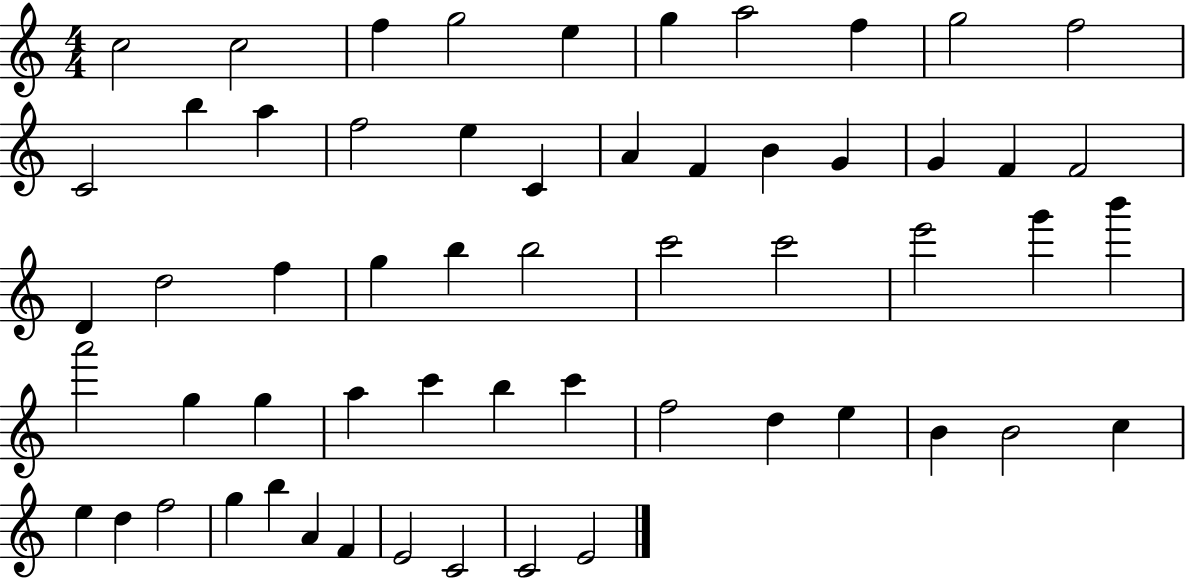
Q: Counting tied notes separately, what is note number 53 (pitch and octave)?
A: A4